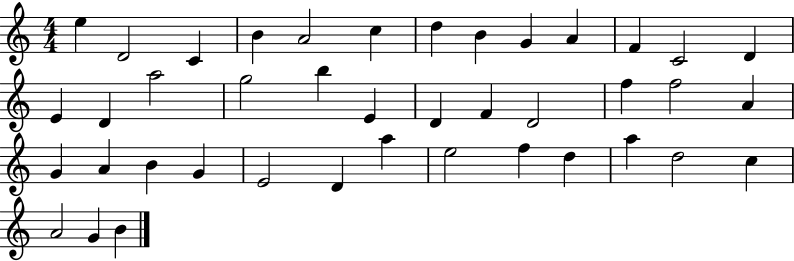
E5/q D4/h C4/q B4/q A4/h C5/q D5/q B4/q G4/q A4/q F4/q C4/h D4/q E4/q D4/q A5/h G5/h B5/q E4/q D4/q F4/q D4/h F5/q F5/h A4/q G4/q A4/q B4/q G4/q E4/h D4/q A5/q E5/h F5/q D5/q A5/q D5/h C5/q A4/h G4/q B4/q